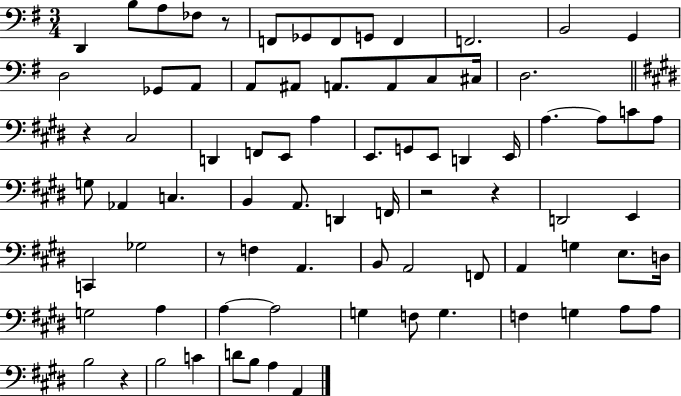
D2/q B3/e A3/e Fb3/e R/e F2/e Gb2/e F2/e G2/e F2/q F2/h. B2/h G2/q D3/h Gb2/e A2/e A2/e A#2/e A2/e. A2/e C3/e C#3/s D3/h. R/q C#3/h D2/q F2/e E2/e A3/q E2/e. G2/e E2/e D2/q E2/s A3/q. A3/e C4/e A3/e G3/e Ab2/q C3/q. B2/q A2/e. D2/q F2/s R/h R/q D2/h E2/q C2/q Gb3/h R/e F3/q A2/q. B2/e A2/h F2/e A2/q G3/q E3/e. D3/s G3/h A3/q A3/q A3/h G3/q F3/e G3/q. F3/q G3/q A3/e A3/e B3/h R/q B3/h C4/q D4/e B3/e A3/q A2/q